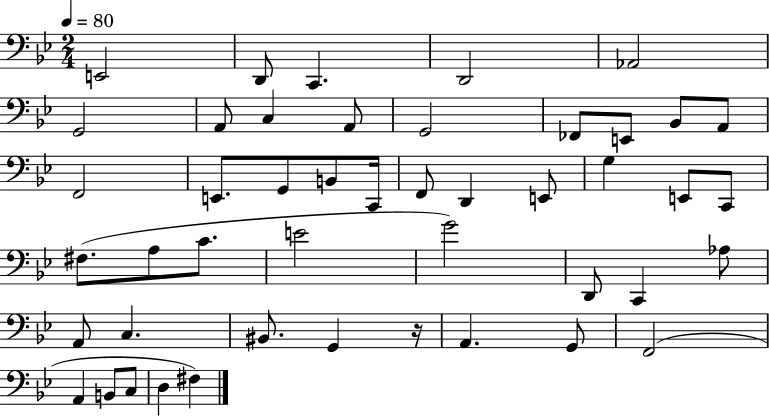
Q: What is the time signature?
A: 2/4